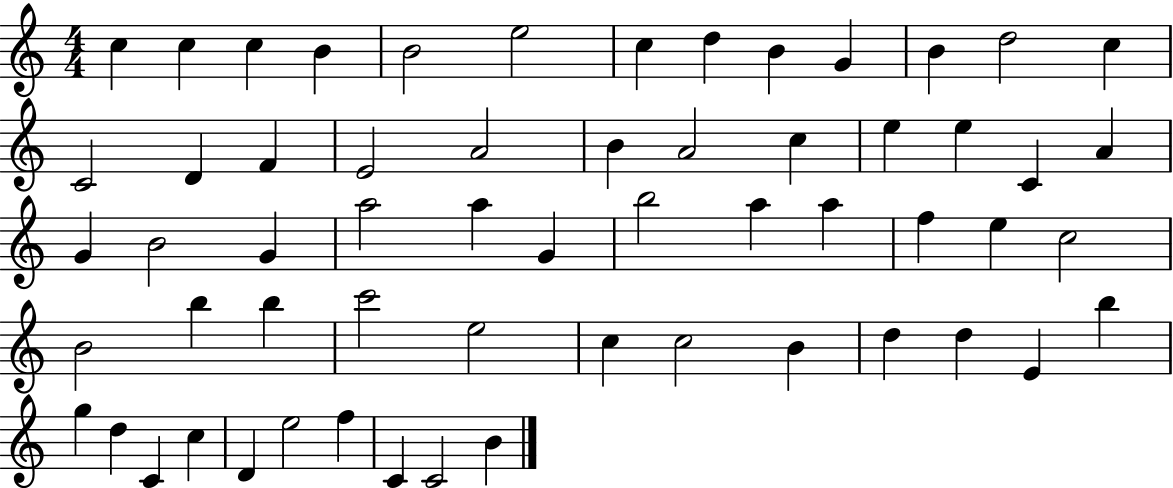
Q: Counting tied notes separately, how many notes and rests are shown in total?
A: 59